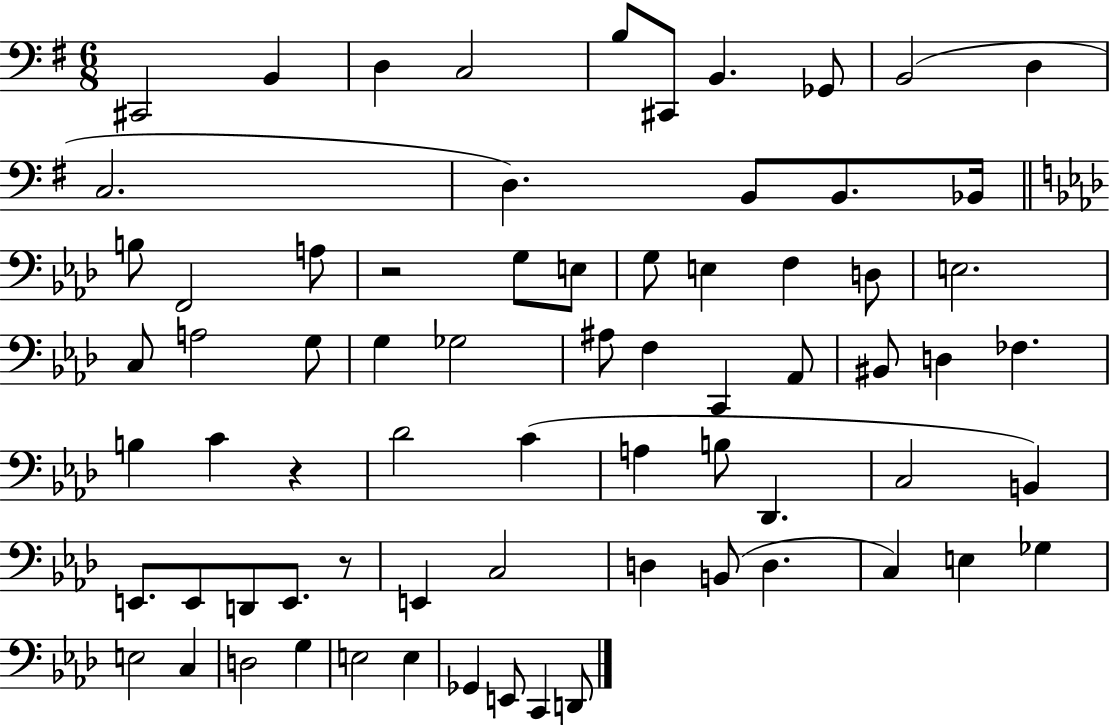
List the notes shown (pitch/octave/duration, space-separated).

C#2/h B2/q D3/q C3/h B3/e C#2/e B2/q. Gb2/e B2/h D3/q C3/h. D3/q. B2/e B2/e. Bb2/s B3/e F2/h A3/e R/h G3/e E3/e G3/e E3/q F3/q D3/e E3/h. C3/e A3/h G3/e G3/q Gb3/h A#3/e F3/q C2/q Ab2/e B#2/e D3/q Fb3/q. B3/q C4/q R/q Db4/h C4/q A3/q B3/e Db2/q. C3/h B2/q E2/e. E2/e D2/e E2/e. R/e E2/q C3/h D3/q B2/e D3/q. C3/q E3/q Gb3/q E3/h C3/q D3/h G3/q E3/h E3/q Gb2/q E2/e C2/q D2/e